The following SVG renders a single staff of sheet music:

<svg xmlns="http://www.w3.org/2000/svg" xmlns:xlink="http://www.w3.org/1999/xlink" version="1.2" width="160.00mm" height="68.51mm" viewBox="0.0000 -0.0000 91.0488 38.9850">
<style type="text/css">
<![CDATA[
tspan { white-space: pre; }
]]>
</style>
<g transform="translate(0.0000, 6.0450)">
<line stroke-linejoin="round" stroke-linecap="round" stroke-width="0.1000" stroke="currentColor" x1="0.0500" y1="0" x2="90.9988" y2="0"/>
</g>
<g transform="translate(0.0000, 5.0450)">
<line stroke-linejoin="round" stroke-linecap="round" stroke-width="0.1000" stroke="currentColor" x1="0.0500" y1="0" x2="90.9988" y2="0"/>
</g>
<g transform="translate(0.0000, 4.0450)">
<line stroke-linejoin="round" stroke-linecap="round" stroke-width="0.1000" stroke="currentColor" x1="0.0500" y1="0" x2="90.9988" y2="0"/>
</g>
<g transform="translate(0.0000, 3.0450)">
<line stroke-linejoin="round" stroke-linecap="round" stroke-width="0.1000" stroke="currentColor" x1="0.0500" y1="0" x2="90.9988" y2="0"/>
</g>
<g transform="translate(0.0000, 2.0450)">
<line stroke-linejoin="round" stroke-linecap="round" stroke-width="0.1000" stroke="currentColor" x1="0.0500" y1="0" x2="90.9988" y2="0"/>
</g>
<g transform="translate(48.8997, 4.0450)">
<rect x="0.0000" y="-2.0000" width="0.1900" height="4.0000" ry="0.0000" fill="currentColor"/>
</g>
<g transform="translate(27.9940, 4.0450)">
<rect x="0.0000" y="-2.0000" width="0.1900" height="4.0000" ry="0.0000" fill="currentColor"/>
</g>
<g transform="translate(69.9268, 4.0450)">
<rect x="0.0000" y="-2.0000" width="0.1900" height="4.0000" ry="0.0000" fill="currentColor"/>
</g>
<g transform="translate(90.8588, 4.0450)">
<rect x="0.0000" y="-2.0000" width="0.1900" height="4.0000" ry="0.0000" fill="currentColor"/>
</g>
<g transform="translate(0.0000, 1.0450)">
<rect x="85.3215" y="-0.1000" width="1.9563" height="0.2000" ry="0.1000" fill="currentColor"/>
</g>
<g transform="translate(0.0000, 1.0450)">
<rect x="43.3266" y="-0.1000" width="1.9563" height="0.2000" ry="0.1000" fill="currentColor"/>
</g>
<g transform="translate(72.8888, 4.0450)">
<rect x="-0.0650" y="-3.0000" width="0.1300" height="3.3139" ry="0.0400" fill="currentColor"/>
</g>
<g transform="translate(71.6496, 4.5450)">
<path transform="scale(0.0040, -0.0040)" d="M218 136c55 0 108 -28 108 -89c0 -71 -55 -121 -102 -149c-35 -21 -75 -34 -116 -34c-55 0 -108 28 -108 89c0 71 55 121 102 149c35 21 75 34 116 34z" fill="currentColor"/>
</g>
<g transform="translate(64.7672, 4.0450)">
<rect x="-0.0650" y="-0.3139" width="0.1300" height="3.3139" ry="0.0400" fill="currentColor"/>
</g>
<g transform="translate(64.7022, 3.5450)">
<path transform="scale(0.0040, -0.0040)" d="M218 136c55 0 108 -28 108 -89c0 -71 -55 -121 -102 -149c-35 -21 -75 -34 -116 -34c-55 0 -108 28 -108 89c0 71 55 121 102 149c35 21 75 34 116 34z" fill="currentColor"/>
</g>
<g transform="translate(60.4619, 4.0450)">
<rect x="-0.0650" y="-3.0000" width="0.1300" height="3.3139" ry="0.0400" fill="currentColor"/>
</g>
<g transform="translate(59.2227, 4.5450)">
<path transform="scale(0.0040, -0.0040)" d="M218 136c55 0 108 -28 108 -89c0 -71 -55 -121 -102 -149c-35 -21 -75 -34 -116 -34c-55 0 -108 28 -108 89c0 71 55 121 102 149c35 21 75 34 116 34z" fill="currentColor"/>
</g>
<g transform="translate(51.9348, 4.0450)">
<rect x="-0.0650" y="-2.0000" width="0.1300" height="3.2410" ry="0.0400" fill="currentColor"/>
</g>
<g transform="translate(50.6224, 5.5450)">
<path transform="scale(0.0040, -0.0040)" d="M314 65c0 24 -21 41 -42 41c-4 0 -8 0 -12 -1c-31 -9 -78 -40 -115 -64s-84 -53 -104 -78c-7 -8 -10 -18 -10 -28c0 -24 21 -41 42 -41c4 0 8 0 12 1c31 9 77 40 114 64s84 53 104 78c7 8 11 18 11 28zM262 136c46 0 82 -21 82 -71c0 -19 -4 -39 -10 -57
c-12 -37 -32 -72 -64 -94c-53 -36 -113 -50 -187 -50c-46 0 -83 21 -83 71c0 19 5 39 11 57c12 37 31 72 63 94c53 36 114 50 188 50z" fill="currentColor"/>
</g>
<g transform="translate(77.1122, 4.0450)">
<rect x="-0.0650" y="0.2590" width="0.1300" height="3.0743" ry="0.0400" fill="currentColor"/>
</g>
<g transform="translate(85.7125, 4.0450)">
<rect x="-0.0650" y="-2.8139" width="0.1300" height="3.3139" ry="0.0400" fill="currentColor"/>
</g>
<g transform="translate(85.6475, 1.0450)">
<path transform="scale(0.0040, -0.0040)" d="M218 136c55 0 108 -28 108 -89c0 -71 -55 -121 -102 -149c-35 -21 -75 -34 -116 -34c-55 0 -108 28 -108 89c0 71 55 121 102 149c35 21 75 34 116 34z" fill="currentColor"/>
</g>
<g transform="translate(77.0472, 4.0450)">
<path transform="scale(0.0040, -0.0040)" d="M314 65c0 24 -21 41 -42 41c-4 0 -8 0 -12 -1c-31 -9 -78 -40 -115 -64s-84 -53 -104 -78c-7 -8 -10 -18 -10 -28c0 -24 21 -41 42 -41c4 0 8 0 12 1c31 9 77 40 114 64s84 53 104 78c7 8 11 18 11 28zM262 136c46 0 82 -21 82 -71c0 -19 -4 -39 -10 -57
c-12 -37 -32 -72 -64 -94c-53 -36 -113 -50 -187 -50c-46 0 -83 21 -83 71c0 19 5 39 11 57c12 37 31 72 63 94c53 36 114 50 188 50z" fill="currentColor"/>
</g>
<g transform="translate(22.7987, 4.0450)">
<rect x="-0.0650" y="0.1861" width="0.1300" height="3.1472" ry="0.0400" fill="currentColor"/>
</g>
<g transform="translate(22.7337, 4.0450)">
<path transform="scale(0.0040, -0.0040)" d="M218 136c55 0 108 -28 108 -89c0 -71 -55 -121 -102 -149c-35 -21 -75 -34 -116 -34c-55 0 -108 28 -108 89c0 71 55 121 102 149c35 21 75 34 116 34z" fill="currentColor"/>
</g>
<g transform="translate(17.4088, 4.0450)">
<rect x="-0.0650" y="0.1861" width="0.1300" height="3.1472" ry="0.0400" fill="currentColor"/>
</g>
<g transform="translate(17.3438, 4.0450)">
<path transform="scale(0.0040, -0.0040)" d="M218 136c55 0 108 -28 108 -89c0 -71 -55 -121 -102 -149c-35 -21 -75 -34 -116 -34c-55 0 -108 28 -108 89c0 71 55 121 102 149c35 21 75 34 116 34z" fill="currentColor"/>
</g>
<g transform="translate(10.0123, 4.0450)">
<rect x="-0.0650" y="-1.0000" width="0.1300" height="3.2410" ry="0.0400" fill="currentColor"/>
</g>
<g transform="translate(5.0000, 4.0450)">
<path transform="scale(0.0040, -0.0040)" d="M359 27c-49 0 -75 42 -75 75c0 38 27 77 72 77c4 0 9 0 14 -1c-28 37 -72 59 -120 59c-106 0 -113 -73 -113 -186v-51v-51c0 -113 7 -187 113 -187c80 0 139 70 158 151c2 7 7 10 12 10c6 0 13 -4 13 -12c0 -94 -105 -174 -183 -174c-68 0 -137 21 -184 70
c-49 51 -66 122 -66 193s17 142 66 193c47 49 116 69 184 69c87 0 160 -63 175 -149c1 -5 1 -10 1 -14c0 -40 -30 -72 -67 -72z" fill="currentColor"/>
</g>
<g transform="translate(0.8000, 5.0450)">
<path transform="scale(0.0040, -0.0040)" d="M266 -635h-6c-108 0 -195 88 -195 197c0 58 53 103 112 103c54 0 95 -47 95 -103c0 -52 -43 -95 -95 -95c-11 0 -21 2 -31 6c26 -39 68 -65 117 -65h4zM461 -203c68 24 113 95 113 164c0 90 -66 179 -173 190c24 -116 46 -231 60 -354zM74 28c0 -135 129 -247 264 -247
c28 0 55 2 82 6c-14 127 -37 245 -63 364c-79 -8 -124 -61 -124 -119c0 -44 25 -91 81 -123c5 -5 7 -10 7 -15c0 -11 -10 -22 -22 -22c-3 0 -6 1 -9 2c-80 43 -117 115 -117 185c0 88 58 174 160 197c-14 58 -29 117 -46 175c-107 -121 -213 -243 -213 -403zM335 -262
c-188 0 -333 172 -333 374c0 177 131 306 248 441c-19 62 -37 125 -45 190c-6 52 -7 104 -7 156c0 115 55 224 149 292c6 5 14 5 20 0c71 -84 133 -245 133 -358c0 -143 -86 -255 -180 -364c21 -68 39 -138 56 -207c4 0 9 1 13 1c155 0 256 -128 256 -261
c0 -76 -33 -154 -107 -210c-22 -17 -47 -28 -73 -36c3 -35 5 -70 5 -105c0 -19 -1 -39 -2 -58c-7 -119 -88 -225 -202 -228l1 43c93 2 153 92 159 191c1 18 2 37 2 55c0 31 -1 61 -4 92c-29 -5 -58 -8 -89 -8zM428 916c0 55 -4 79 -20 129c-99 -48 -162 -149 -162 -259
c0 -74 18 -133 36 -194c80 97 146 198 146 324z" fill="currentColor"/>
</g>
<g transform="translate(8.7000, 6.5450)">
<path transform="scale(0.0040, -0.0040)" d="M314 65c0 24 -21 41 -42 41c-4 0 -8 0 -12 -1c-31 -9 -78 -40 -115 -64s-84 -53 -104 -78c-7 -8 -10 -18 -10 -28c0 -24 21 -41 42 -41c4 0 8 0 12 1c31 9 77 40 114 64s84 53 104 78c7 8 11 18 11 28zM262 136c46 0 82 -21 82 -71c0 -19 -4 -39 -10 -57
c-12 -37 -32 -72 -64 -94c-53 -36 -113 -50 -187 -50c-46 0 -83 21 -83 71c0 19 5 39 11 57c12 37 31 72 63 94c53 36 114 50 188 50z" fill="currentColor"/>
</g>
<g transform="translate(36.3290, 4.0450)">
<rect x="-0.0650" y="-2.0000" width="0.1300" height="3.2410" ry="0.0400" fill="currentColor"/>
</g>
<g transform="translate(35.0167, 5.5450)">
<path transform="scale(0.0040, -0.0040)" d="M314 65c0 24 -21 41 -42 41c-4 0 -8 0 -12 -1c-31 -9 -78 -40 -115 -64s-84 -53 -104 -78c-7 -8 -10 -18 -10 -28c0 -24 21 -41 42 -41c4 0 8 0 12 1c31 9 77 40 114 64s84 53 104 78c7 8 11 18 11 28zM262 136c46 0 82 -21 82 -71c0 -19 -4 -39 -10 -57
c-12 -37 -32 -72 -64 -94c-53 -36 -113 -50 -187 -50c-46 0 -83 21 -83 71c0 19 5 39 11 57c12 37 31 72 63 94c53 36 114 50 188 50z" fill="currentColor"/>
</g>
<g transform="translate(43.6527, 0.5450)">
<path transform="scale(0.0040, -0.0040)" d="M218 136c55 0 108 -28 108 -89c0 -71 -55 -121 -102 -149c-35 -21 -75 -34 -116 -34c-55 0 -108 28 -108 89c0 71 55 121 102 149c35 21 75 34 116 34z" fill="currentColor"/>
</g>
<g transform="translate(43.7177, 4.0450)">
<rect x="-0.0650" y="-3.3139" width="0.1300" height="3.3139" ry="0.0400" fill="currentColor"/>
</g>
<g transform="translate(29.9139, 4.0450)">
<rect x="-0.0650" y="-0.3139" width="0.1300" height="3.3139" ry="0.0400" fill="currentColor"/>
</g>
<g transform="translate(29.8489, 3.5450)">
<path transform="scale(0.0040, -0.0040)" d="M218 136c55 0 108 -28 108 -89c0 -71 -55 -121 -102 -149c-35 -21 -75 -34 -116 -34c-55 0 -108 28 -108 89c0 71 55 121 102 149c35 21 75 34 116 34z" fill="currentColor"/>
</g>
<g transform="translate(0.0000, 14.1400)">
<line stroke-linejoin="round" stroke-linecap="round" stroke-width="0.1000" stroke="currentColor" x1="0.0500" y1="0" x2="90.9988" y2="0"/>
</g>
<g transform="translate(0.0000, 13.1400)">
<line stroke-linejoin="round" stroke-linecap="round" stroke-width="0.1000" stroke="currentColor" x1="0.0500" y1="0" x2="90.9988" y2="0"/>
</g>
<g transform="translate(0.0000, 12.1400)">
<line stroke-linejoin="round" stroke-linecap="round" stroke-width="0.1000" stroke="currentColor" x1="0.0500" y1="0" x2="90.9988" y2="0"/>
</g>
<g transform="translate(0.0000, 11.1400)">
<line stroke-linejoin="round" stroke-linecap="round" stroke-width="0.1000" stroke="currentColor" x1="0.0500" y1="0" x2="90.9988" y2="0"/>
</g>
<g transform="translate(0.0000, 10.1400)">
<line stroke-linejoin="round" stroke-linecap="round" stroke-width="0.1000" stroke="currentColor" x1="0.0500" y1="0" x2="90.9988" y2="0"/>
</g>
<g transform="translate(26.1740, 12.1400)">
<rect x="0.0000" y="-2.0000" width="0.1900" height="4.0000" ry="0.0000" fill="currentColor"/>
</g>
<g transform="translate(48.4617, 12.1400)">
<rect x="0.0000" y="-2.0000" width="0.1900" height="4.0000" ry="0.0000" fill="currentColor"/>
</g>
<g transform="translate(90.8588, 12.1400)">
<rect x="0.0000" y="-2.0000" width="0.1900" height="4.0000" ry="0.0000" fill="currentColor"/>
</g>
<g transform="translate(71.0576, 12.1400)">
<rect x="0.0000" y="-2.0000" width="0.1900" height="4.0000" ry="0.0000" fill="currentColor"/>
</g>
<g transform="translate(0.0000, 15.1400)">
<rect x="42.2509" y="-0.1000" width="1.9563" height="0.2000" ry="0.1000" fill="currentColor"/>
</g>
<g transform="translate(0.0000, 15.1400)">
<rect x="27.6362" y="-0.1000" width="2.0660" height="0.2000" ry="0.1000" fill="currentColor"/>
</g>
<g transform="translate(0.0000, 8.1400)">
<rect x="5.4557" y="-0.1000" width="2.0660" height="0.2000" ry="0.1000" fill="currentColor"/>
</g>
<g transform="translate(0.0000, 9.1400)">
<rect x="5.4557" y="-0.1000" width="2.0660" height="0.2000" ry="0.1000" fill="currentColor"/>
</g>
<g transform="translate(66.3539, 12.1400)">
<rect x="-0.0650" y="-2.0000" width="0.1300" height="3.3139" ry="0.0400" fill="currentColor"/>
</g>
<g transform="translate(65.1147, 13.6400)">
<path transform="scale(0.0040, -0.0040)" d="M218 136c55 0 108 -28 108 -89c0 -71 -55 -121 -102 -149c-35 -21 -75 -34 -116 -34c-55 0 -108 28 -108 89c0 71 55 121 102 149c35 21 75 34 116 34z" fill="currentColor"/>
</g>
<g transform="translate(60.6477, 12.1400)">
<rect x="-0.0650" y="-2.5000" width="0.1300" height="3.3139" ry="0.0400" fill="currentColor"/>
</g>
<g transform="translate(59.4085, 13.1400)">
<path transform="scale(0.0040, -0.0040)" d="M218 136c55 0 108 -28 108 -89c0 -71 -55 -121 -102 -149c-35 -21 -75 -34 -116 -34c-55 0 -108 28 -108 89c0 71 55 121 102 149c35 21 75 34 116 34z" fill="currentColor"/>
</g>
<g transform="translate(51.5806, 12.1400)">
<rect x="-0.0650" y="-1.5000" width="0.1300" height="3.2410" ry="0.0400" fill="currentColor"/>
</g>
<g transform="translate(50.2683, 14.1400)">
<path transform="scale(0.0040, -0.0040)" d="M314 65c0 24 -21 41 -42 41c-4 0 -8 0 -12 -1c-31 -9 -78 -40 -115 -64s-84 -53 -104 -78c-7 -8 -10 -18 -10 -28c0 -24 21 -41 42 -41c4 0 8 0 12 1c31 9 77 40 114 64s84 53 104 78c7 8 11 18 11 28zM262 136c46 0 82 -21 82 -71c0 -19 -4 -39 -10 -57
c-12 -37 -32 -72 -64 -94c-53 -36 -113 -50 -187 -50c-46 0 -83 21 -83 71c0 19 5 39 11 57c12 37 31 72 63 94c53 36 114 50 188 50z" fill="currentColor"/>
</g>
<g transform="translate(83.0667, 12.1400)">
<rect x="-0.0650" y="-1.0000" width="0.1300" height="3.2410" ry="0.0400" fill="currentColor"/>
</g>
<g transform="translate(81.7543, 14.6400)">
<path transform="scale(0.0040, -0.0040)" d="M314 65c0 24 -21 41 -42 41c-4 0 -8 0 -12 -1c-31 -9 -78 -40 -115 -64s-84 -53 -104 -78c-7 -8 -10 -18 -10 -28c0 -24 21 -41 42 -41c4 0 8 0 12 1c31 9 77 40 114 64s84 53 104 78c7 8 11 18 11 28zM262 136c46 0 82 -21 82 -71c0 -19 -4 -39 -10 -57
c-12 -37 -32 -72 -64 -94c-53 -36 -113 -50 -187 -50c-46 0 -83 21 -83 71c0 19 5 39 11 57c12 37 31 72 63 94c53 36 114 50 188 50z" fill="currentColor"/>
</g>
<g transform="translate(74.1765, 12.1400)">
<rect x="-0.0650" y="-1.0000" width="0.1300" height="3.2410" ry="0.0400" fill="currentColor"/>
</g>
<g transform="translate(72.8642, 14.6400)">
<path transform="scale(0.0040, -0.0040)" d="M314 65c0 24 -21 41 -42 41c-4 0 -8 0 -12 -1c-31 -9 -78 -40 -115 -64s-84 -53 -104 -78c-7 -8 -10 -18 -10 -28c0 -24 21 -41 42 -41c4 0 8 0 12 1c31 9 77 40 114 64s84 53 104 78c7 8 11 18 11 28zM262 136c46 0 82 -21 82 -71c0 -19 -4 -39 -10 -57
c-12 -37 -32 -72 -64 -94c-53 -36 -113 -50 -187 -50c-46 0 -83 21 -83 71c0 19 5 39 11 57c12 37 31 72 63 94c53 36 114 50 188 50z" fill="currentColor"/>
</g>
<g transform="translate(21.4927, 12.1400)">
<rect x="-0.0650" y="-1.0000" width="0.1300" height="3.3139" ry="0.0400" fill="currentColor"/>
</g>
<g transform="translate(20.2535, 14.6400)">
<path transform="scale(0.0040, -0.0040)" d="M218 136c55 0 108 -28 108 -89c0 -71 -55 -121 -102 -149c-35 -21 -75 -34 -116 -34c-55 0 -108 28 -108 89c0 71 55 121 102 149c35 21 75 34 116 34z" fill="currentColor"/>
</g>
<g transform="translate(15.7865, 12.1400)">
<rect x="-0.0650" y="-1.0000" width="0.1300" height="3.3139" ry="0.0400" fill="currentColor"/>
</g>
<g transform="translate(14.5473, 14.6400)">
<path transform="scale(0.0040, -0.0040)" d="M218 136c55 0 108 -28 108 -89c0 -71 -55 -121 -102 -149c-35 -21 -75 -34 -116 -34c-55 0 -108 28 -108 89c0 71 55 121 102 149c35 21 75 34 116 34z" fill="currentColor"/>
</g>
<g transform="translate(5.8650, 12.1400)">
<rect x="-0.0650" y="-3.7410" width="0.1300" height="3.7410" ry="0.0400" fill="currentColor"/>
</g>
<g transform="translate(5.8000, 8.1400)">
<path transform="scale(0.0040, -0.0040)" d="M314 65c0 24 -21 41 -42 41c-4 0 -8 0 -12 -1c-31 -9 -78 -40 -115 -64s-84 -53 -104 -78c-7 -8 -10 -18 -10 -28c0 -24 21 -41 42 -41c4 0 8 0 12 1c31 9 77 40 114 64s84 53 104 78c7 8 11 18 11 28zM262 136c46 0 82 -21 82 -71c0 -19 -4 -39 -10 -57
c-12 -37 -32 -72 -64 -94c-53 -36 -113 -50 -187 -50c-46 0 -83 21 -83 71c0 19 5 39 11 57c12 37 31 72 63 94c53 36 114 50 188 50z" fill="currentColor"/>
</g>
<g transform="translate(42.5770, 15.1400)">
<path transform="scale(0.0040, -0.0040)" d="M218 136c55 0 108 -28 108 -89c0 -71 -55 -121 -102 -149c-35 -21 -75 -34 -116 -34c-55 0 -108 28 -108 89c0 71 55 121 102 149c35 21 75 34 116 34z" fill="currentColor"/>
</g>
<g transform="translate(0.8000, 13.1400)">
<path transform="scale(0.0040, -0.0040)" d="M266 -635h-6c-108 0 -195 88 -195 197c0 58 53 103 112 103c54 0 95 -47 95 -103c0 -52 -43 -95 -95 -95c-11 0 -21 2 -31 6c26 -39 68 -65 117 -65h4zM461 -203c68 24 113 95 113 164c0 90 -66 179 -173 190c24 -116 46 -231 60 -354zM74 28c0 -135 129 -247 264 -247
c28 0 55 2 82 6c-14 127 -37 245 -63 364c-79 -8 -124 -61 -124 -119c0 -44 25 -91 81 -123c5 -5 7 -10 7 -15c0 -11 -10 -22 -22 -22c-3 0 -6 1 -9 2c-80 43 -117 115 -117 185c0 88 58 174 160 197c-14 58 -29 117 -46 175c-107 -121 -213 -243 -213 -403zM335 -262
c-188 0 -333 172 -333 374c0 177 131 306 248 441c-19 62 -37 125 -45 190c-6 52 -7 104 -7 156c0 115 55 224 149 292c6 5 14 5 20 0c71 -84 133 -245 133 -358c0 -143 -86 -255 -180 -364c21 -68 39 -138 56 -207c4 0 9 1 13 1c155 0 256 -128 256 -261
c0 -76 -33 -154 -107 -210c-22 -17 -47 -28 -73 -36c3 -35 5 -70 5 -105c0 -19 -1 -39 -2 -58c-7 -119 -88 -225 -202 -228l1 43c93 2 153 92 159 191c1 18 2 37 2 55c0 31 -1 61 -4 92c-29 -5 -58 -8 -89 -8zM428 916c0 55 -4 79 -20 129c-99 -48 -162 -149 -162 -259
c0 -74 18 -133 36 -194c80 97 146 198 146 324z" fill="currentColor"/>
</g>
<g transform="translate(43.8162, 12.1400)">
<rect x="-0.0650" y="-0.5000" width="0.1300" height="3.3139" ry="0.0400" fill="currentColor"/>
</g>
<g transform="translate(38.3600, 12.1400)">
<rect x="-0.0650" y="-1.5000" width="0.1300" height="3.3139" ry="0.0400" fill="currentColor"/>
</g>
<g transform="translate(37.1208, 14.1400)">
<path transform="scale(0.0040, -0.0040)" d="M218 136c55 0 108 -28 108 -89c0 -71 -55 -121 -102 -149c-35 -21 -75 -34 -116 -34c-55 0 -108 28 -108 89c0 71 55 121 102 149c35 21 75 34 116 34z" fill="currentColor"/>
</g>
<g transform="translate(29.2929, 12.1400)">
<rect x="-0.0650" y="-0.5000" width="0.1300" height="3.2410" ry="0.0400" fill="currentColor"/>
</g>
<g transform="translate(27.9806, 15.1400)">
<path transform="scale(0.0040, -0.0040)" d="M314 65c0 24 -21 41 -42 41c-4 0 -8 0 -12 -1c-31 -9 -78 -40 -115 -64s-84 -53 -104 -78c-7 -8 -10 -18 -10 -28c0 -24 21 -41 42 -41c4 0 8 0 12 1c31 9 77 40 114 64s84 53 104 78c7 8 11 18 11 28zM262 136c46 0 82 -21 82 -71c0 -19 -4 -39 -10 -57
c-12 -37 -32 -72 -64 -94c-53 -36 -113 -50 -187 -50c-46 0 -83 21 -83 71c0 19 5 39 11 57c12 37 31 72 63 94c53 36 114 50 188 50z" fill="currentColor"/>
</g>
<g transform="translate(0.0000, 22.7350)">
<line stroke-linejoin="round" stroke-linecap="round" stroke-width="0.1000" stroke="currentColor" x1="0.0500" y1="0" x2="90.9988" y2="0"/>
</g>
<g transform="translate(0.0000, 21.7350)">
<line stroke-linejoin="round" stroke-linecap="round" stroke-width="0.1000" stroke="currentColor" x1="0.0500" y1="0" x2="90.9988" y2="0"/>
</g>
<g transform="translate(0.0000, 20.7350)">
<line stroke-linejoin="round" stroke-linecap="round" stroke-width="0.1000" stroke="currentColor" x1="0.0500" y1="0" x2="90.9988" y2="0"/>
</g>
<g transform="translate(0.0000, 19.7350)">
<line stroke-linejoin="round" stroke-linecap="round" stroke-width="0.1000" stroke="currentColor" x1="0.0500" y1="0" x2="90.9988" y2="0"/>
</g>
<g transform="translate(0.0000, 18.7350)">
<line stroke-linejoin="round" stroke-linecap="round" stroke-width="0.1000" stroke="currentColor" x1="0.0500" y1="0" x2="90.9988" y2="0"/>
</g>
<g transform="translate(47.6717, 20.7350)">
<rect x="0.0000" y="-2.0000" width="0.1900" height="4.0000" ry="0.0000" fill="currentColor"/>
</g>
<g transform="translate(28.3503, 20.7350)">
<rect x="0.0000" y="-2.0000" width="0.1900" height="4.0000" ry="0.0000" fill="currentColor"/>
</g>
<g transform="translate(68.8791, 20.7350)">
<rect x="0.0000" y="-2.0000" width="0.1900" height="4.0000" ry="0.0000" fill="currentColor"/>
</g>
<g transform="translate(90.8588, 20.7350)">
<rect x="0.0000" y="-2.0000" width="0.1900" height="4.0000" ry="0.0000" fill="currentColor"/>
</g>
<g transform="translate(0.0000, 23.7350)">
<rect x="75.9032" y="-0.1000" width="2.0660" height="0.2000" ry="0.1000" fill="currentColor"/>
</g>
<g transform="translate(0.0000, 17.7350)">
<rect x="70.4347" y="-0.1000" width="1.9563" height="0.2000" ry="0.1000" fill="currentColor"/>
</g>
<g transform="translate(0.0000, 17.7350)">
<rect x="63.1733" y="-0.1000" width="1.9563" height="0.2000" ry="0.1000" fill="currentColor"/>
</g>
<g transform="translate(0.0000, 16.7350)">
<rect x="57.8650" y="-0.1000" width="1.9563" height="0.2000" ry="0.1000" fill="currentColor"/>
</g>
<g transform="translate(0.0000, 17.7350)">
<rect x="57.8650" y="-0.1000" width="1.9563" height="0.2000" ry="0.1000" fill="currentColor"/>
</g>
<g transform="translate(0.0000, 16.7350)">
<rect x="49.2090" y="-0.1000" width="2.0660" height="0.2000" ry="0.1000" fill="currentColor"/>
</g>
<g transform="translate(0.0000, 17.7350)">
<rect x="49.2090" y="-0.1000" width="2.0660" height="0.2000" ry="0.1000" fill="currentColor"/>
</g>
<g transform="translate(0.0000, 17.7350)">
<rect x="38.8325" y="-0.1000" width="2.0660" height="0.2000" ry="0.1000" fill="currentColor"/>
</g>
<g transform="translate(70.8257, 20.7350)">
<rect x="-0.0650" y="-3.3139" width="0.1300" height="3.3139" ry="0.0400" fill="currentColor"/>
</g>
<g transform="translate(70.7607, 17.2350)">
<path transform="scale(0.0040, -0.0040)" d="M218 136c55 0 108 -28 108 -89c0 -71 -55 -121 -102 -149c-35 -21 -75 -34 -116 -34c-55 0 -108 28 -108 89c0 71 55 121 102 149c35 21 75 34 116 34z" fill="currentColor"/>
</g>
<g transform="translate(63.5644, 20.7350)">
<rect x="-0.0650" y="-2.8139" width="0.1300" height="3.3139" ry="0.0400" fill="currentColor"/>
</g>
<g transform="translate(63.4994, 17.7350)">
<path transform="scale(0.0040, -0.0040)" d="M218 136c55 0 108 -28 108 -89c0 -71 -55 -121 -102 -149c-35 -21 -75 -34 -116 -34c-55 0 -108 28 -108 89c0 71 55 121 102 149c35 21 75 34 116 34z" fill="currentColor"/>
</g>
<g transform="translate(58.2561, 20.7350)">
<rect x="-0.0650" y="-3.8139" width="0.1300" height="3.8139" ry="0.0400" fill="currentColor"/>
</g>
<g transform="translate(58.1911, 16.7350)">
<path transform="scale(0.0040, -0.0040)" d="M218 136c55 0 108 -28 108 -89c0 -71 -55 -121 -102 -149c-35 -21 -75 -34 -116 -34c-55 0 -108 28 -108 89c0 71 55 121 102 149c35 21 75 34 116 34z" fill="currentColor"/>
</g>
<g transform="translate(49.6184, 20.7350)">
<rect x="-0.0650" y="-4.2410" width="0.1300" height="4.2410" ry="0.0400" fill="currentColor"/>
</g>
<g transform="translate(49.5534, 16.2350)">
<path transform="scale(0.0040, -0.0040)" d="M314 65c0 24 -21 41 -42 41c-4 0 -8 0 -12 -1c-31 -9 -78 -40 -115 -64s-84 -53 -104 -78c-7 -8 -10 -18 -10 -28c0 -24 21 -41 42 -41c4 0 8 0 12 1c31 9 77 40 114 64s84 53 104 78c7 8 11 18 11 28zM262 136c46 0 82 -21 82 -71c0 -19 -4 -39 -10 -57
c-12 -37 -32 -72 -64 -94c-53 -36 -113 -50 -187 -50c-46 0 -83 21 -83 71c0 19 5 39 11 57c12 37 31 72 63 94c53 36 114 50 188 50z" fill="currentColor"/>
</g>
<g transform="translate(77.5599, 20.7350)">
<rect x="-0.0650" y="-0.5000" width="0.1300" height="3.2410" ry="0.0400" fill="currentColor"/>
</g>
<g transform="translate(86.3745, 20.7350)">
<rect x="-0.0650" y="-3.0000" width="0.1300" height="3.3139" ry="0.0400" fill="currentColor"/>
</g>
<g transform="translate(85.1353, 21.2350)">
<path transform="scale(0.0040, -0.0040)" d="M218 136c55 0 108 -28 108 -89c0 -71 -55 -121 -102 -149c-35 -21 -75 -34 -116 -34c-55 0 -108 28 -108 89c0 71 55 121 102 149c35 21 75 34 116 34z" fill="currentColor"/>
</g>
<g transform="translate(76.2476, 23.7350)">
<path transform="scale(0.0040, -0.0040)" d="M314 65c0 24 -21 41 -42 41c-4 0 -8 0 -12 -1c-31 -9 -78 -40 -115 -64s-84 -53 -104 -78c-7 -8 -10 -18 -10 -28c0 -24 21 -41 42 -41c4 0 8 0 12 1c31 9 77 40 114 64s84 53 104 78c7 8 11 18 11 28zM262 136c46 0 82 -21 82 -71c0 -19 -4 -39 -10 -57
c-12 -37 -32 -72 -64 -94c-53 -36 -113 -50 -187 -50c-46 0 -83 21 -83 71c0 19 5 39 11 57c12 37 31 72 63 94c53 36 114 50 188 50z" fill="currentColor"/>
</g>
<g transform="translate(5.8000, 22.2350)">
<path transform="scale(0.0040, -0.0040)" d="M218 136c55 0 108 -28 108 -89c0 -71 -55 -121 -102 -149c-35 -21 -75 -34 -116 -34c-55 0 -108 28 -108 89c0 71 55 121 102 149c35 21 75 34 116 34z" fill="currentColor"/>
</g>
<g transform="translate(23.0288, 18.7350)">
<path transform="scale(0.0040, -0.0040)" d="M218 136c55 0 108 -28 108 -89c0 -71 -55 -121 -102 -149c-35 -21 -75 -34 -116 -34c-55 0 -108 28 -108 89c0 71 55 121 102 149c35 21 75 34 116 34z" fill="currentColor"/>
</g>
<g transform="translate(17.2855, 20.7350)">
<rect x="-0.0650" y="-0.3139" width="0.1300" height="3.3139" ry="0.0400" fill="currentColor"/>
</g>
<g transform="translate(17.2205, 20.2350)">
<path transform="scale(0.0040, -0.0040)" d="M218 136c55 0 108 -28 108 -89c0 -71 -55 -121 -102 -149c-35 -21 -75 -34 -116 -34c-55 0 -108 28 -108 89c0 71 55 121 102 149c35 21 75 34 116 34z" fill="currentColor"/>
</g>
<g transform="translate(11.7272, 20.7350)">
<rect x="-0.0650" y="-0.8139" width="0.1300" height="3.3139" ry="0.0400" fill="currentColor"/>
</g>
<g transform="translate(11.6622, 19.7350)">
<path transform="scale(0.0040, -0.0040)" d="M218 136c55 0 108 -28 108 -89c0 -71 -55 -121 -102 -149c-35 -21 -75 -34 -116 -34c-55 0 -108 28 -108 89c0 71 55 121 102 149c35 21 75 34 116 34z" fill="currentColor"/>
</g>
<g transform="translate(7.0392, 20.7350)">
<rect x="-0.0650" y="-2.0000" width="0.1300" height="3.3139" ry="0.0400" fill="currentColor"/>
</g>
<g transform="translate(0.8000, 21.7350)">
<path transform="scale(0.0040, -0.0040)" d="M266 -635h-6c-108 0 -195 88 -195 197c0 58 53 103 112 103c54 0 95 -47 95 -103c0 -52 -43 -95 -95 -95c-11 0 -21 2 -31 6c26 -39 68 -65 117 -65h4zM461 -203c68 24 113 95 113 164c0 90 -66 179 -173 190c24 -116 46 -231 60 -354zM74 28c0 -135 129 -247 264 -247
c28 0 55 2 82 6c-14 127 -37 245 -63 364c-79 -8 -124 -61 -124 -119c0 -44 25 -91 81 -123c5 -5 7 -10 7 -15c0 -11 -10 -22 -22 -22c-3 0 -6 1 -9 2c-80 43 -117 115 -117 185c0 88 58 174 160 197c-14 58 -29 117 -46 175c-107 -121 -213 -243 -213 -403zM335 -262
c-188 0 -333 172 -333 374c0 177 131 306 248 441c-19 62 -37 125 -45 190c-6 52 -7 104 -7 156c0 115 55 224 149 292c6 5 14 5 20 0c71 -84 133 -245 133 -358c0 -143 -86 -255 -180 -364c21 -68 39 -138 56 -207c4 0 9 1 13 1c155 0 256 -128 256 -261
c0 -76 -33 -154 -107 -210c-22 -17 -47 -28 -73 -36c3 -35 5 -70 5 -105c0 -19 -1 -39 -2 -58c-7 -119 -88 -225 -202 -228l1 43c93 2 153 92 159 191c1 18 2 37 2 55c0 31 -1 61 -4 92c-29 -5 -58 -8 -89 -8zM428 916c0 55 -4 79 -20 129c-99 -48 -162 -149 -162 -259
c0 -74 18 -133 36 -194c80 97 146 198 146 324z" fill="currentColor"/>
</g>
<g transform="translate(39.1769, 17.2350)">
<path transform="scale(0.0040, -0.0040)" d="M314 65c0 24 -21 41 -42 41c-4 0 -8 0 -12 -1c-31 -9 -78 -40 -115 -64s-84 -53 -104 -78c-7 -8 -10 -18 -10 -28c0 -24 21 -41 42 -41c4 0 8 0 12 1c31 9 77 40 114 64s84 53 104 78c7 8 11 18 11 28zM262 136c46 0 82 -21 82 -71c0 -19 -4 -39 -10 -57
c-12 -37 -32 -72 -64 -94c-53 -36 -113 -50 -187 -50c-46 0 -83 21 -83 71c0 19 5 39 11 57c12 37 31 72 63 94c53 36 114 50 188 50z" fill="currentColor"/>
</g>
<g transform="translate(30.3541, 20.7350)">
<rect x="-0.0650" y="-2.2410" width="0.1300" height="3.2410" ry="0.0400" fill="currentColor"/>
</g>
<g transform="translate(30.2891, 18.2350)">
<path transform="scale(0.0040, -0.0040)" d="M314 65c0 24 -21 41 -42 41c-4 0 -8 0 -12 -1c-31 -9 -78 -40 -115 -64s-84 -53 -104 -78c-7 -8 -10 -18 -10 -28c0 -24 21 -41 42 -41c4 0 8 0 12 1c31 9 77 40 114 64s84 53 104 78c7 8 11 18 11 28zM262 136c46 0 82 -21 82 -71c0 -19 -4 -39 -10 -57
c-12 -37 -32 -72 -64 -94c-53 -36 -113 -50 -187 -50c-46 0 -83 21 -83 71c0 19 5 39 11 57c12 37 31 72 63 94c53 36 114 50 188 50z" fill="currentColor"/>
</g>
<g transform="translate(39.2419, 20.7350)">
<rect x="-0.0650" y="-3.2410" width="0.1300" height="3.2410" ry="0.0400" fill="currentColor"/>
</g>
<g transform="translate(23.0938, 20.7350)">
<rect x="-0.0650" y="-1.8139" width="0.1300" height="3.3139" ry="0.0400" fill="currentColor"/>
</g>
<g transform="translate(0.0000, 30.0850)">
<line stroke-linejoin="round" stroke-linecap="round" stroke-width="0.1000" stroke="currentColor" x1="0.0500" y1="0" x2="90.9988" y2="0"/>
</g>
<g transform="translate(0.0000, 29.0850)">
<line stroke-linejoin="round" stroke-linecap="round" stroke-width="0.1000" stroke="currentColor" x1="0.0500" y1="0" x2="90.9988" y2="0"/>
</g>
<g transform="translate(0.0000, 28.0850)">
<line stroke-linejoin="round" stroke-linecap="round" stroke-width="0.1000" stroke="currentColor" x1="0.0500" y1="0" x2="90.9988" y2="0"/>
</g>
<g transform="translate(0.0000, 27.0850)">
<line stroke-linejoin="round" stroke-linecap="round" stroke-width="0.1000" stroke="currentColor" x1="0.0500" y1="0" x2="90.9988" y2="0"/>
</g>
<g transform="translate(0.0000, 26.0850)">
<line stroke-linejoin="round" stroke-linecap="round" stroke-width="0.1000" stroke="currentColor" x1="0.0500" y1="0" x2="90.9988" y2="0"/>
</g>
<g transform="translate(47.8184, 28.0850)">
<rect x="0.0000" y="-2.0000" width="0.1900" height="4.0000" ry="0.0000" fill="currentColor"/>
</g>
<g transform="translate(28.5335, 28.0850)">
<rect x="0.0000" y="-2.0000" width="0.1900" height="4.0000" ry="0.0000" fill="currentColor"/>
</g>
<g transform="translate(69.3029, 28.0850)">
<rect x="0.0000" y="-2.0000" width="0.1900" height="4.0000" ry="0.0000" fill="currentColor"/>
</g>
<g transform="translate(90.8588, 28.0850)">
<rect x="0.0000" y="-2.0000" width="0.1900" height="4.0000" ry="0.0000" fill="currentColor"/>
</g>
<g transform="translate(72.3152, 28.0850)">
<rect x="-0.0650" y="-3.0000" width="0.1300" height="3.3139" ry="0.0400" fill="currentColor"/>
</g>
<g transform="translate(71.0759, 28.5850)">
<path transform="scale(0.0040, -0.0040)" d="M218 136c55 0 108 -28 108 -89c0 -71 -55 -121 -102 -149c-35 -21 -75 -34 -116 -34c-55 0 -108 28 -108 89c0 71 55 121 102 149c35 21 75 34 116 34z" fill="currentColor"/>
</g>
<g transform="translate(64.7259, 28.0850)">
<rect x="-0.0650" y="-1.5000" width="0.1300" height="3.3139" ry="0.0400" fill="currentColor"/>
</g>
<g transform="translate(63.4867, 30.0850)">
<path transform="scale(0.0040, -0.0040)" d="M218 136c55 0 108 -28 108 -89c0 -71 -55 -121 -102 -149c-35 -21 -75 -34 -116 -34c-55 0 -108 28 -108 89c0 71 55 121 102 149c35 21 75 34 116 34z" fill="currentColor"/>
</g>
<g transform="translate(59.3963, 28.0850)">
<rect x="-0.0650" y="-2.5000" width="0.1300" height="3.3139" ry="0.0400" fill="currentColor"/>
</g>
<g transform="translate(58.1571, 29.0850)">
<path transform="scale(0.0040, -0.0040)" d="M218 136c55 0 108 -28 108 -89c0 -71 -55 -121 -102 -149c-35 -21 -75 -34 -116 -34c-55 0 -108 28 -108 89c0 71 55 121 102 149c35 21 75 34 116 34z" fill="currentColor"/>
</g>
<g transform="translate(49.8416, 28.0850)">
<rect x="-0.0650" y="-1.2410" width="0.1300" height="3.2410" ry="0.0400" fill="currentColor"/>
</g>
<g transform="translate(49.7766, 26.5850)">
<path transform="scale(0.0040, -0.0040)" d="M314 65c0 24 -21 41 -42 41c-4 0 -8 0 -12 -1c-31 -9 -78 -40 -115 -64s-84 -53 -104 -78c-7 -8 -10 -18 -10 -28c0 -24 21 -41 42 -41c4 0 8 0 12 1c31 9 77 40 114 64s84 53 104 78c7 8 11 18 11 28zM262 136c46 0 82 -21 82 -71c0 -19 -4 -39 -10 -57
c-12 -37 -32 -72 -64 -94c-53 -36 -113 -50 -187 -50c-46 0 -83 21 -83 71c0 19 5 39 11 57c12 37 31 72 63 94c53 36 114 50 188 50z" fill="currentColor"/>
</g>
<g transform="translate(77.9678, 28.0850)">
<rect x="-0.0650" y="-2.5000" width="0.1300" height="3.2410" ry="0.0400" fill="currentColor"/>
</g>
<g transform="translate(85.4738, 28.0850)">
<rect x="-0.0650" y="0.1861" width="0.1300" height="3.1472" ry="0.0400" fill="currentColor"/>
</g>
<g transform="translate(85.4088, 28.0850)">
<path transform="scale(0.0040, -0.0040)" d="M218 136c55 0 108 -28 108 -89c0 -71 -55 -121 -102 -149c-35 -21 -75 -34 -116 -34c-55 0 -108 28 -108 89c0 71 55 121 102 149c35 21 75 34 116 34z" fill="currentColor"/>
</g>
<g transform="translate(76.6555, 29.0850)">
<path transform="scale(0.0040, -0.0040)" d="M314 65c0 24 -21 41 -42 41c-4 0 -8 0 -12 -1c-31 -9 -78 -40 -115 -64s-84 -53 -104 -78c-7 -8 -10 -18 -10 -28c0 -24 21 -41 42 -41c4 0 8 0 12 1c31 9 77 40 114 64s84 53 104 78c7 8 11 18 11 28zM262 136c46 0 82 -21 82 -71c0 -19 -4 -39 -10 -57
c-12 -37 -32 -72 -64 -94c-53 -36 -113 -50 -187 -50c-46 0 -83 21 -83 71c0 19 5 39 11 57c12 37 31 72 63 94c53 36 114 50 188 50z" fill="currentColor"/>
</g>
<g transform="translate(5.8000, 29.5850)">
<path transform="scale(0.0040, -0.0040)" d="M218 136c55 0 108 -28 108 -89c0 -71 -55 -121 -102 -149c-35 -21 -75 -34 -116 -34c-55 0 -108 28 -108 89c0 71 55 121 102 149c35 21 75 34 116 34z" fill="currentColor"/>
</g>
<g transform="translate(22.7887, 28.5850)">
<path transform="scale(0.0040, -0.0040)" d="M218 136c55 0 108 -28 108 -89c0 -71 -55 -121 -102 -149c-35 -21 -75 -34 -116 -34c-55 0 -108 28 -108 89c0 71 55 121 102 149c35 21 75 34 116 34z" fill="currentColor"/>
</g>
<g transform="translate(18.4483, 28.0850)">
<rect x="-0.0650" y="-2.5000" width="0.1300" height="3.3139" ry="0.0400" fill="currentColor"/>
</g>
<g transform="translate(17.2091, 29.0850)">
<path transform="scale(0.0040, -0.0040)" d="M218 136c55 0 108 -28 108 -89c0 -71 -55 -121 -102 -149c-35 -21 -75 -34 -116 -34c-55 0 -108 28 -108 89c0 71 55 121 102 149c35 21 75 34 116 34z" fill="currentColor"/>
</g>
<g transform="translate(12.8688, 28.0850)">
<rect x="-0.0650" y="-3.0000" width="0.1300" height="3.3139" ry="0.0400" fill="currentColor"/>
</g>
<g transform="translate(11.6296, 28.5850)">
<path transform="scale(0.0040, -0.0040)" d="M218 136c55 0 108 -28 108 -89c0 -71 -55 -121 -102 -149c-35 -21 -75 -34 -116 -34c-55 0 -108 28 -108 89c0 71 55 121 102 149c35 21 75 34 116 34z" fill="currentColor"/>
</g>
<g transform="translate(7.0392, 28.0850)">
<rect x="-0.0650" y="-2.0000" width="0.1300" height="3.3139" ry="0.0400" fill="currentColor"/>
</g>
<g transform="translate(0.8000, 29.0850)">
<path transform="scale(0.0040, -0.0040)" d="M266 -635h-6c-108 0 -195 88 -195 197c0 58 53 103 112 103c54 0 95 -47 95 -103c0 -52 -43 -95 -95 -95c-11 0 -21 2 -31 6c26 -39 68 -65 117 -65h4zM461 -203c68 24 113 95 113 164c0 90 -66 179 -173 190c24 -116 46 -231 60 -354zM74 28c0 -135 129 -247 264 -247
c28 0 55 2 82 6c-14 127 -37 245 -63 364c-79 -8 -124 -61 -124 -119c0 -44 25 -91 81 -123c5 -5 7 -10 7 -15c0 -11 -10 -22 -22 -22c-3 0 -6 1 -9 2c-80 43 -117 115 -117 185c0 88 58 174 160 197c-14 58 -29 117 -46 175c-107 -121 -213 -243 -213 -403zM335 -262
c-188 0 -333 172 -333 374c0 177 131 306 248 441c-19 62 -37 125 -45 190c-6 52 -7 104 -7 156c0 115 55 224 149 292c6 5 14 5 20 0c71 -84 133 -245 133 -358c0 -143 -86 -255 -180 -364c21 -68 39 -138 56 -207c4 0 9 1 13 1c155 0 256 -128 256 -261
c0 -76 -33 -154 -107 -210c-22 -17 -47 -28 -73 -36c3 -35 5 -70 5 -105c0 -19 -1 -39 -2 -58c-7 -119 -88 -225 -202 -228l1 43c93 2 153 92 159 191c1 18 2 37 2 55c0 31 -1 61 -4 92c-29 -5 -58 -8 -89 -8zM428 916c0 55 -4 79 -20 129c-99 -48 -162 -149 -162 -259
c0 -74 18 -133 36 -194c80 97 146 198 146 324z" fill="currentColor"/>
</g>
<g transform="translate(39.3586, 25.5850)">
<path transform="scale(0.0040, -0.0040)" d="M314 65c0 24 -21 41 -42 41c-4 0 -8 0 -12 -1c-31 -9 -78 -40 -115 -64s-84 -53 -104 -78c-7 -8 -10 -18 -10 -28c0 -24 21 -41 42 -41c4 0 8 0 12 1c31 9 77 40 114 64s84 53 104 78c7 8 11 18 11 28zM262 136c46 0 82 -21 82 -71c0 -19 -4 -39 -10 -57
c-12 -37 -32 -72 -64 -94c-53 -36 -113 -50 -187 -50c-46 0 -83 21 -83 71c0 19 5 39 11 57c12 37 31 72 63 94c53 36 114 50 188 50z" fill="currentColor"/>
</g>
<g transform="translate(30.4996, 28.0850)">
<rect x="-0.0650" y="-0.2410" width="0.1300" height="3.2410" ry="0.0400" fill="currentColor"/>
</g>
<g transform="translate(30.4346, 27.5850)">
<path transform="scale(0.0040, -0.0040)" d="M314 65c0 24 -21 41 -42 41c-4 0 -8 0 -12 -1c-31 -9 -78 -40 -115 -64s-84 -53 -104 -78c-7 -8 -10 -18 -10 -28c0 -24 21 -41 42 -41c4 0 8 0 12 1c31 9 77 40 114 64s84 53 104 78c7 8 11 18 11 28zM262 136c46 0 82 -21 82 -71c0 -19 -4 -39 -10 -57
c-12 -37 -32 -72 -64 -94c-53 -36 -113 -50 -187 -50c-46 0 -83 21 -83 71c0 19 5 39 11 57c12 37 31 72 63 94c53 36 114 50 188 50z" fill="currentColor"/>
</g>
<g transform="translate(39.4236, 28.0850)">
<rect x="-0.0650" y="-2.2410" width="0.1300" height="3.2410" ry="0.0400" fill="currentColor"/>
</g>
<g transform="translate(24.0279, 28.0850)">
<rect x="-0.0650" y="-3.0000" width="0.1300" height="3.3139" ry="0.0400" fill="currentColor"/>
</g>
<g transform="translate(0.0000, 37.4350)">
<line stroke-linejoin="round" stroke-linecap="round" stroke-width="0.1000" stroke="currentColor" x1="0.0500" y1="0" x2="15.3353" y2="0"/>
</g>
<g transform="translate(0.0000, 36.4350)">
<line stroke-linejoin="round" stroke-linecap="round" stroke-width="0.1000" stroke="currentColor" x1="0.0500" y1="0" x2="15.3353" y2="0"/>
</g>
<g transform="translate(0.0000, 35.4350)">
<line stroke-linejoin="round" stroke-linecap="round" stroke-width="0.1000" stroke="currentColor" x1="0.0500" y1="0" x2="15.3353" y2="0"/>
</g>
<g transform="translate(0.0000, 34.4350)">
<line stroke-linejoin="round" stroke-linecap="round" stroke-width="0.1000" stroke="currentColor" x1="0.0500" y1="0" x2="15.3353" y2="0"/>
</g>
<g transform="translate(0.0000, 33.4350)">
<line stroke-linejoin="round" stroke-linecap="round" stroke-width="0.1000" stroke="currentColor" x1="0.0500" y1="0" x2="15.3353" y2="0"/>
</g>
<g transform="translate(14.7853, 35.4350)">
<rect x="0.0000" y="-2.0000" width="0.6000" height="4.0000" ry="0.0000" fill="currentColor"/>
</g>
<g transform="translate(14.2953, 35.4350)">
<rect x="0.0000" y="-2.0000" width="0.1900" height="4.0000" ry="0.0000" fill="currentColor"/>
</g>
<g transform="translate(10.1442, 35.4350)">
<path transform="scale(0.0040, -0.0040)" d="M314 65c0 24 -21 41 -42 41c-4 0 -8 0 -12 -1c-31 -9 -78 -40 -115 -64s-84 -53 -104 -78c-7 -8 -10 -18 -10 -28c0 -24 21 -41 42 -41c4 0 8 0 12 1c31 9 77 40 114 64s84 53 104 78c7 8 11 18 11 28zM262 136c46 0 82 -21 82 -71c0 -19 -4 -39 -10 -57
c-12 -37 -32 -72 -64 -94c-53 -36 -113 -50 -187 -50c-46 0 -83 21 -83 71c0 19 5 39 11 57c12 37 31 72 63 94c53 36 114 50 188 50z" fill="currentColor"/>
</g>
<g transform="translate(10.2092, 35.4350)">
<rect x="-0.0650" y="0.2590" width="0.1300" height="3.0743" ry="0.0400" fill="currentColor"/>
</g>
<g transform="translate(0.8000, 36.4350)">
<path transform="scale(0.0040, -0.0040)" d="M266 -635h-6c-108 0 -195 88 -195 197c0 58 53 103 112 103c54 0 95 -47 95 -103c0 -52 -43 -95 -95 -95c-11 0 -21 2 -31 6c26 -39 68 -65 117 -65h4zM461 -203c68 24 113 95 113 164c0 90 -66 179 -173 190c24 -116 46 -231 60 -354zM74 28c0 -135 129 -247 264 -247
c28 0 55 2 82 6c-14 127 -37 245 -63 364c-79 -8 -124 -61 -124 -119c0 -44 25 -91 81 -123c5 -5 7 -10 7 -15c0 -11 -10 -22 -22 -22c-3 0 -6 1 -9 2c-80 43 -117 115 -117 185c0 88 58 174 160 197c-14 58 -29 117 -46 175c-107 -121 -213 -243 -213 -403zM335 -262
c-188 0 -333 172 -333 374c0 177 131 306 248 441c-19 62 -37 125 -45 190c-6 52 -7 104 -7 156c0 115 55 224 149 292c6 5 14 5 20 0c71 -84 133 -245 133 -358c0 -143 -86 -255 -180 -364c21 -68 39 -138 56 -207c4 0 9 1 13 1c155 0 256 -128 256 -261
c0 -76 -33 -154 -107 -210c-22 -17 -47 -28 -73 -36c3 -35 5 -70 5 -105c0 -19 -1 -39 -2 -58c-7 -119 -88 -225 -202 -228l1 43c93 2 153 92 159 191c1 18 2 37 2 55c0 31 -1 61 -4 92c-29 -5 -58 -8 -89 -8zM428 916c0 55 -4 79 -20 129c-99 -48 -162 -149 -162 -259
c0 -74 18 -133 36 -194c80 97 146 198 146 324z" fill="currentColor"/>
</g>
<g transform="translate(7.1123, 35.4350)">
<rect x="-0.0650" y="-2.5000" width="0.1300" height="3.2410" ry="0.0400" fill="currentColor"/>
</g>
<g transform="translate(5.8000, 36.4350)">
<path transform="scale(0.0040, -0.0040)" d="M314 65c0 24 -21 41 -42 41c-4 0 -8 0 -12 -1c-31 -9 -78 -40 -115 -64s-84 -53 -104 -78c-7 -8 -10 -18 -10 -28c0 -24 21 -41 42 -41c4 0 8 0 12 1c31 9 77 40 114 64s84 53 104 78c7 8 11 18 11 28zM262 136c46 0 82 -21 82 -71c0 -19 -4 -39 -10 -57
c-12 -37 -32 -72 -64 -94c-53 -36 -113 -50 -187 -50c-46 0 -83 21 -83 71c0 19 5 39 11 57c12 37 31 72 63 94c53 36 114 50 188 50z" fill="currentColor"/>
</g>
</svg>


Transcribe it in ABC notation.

X:1
T:
M:C
L:1/8
K:C
D4 B2 B2 | c2 F4 b2 | F4 A2 c2 | A2 B4 a2 |
c'4 D2 D2 | C4 E2 C2 | E4 G2 F2 | D4 D4 |
F2 d2 c2 f2 | g4 b4 | d'4 c'2 a2 | b2 C4 A2 |
F2 A2 G2 A2 | c4 g4 | e4 G2 E2 | A2 G4 B2 |
G4 B4 |]